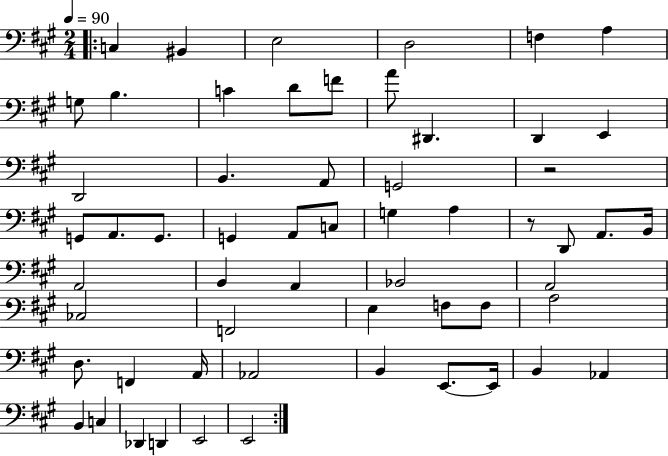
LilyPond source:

{
  \clef bass
  \numericTimeSignature
  \time 2/4
  \key a \major
  \tempo 4 = 90
  \repeat volta 2 { \bar ".|:" c4 bis,4 | e2 | d2 | f4 a4 | \break g8 b4. | c'4 d'8 f'8 | a'8 dis,4. | d,4 e,4 | \break d,2 | b,4. a,8 | g,2 | r2 | \break g,8 a,8. g,8. | g,4 a,8 c8 | g4 a4 | r8 d,8 a,8. b,16 | \break a,2 | b,4 a,4 | bes,2 | a,2 | \break ces2 | f,2 | e4 f8 f8 | a2 | \break d8. f,4 a,16 | aes,2 | b,4 e,8.~ e,16 | b,4 aes,4 | \break b,4 c4 | des,4 d,4 | e,2 | e,2 | \break }
}